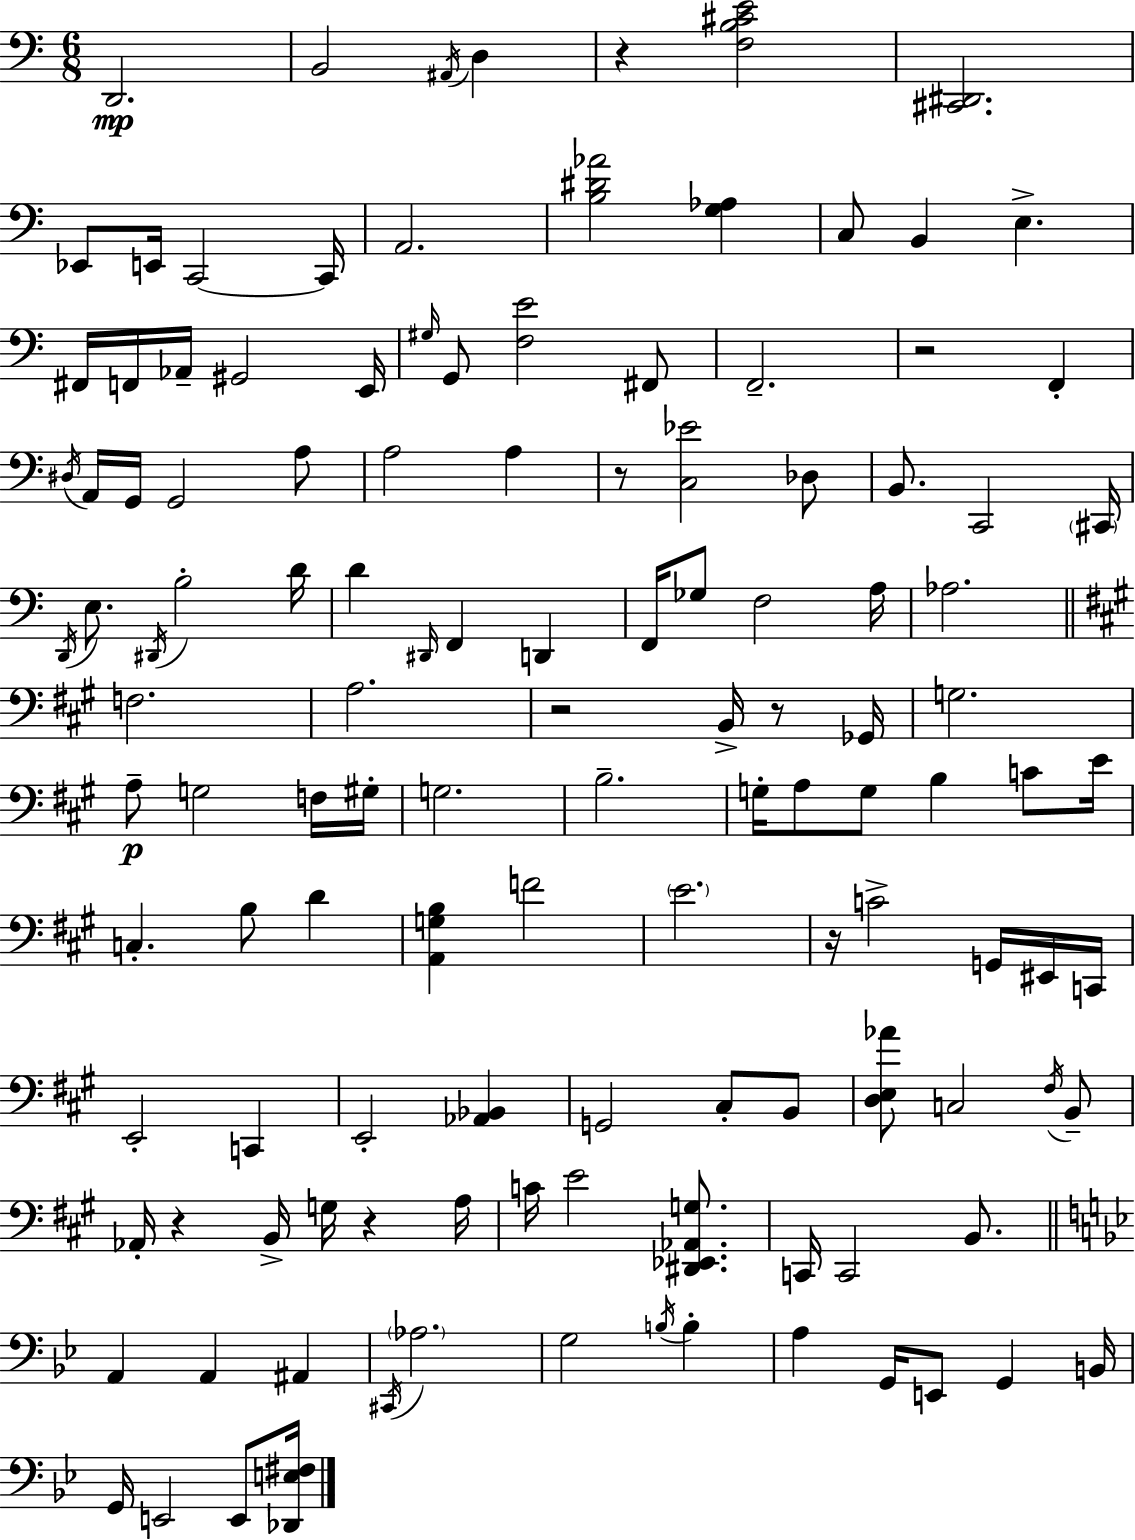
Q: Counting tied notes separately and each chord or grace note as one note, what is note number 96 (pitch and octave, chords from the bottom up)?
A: C4